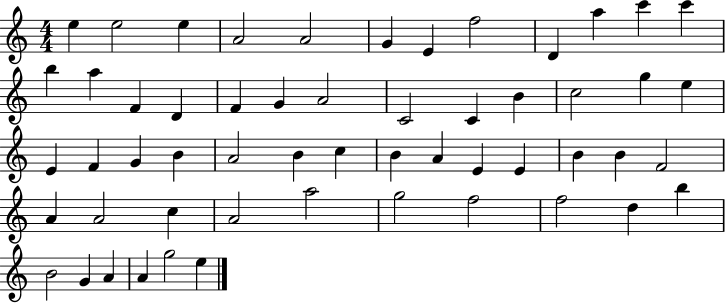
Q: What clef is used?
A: treble